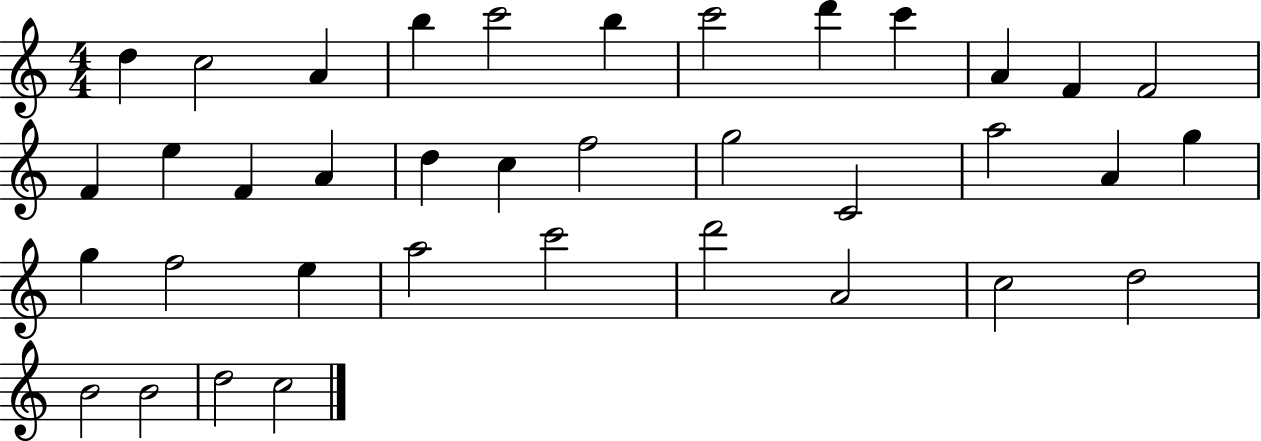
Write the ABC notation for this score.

X:1
T:
M:4/4
L:1/8
K:C
d2 c4 A2 | b2 c'4 b2 | c'4 d'2 c'2 | A2 F2 F4 |
F2 e2 F2 A2 | d2 c2 f4 | g4 C4 | a4 A2 g2 |
g2 f4 e2 | a4 c'4 | d'4 A4 | c4 d4 |
B4 B4 | d4 c4 |]